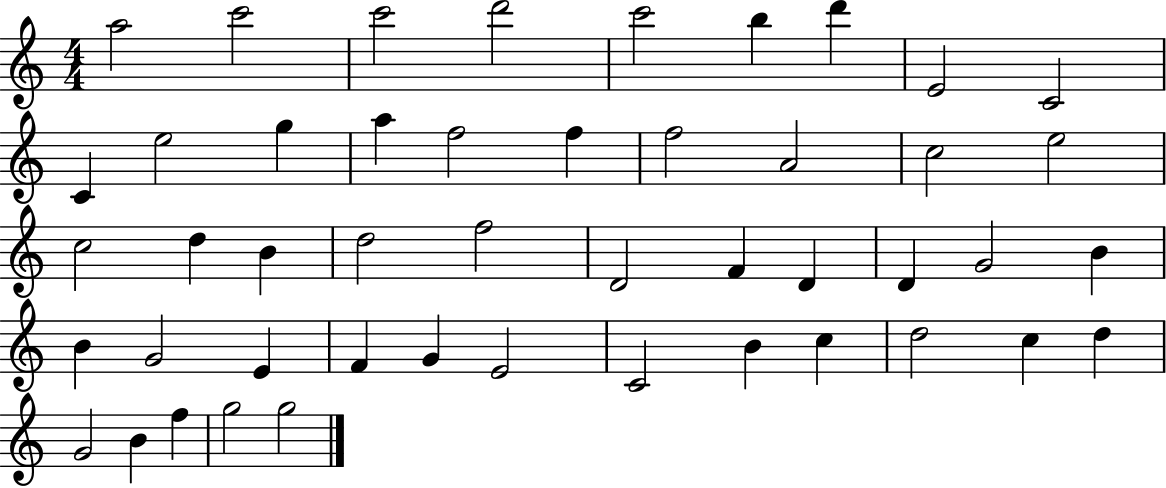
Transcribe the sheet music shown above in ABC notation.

X:1
T:
M:4/4
L:1/8
K:C
a4 c'4 | c'4 d'4 | c'4 b2 d'2 | E4 C4 |
C2 e4 g2 | a2 f4 f2 | f4 A4 | c4 e4 |
c4 d2 B2 | d4 f4 | D4 F2 D2 | D2 G4 B2 |
B2 G4 E2 | F2 G2 E4 | C4 B2 c2 | d4 c2 d2 |
G4 B2 f2 | g4 g4 |]